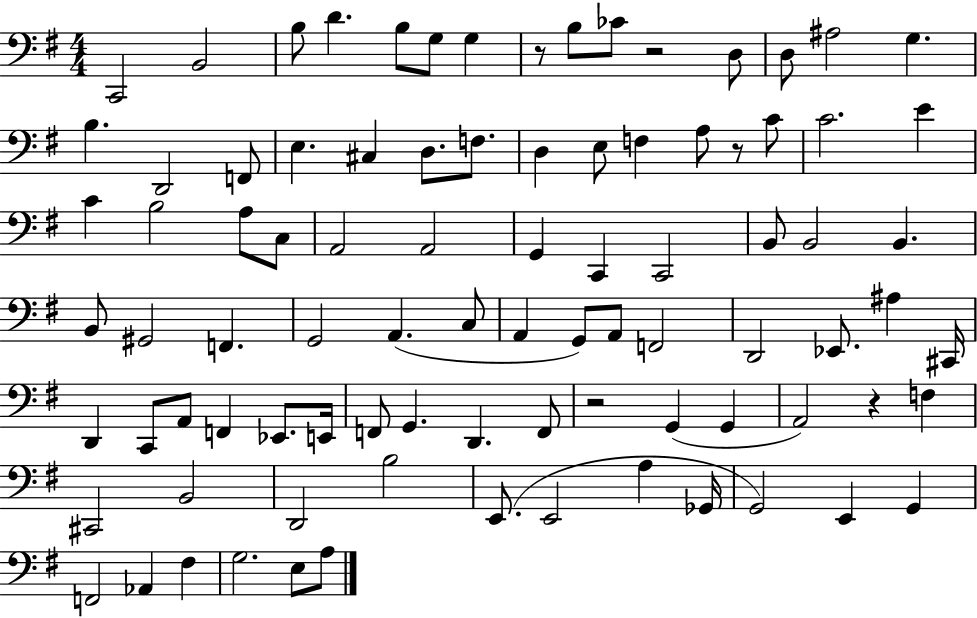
{
  \clef bass
  \numericTimeSignature
  \time 4/4
  \key g \major
  c,2 b,2 | b8 d'4. b8 g8 g4 | r8 b8 ces'8 r2 d8 | d8 ais2 g4. | \break b4. d,2 f,8 | e4. cis4 d8. f8. | d4 e8 f4 a8 r8 c'8 | c'2. e'4 | \break c'4 b2 a8 c8 | a,2 a,2 | g,4 c,4 c,2 | b,8 b,2 b,4. | \break b,8 gis,2 f,4. | g,2 a,4.( c8 | a,4 g,8) a,8 f,2 | d,2 ees,8. ais4 cis,16 | \break d,4 c,8 a,8 f,4 ees,8. e,16 | f,8 g,4. d,4. f,8 | r2 g,4( g,4 | a,2) r4 f4 | \break cis,2 b,2 | d,2 b2 | e,8.( e,2 a4 ges,16 | g,2) e,4 g,4 | \break f,2 aes,4 fis4 | g2. e8 a8 | \bar "|."
}